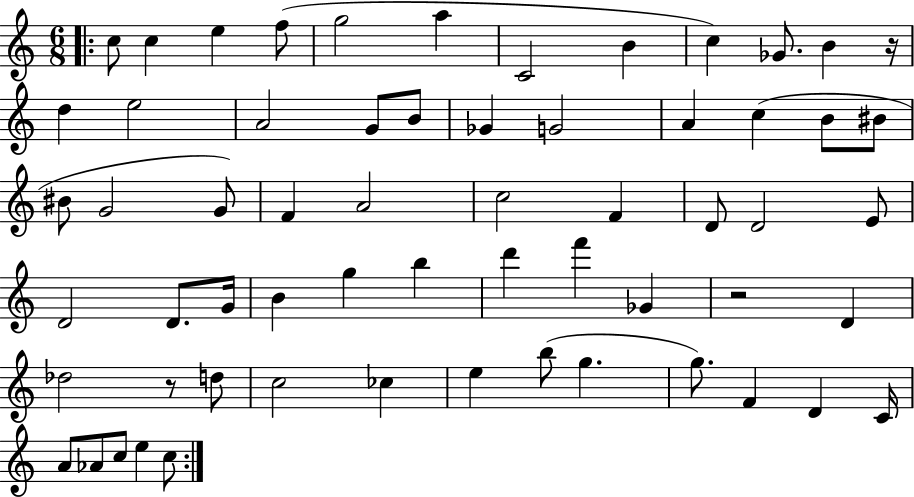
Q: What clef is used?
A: treble